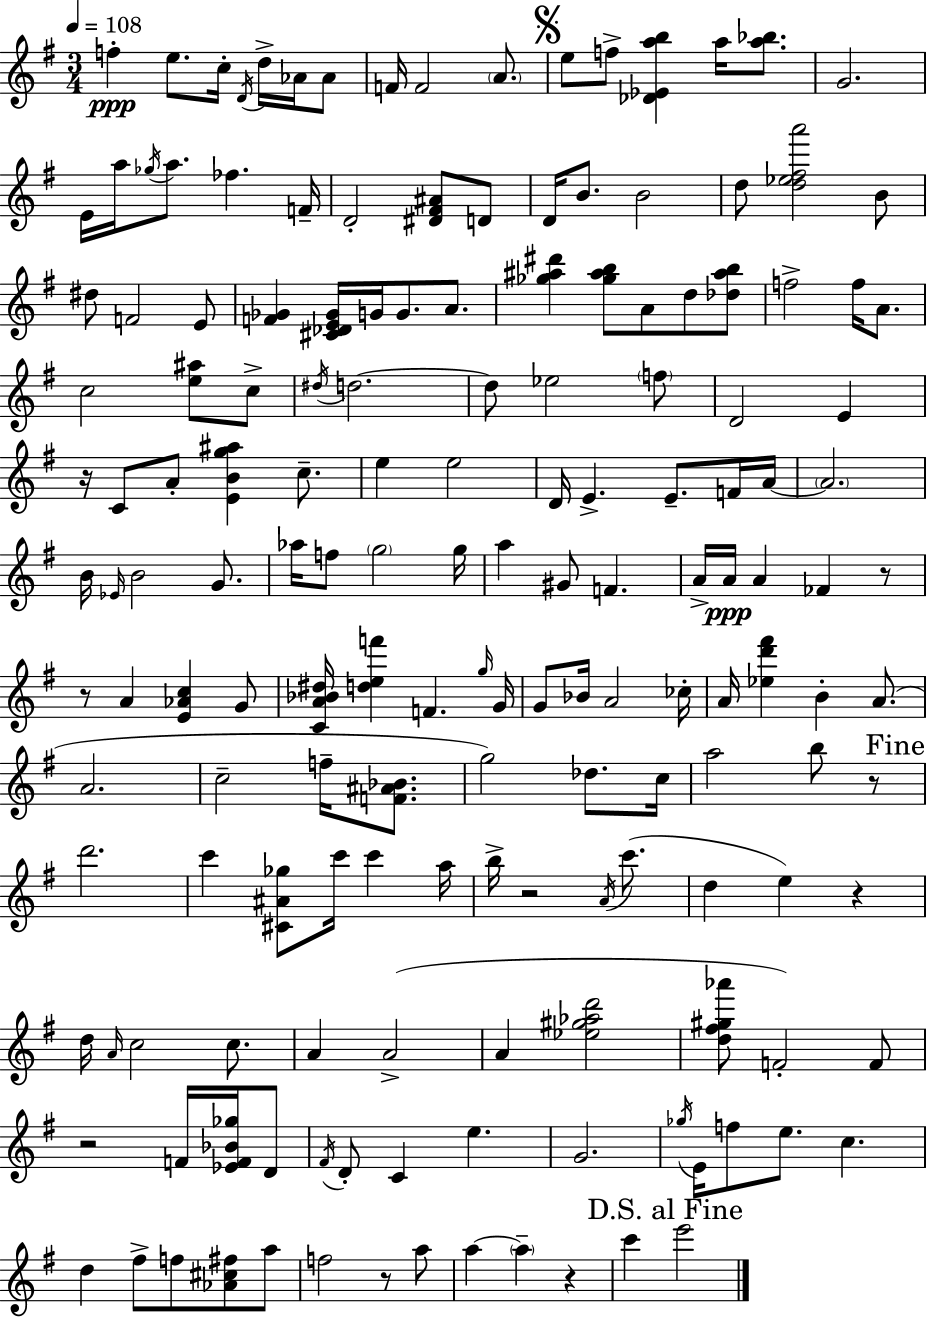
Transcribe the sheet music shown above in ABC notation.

X:1
T:
M:3/4
L:1/8
Q:1/4=108
K:G
!ppp!.=f2 e3/2 .c/2 {/D/2} !accent!d/2 _A/2 _A | =F/2 =F4 A3/2 !segno!| e !accent!=f [_D_Eab]2 a/2 [a_b]3/2 | G6 |
E/2 a/2 {/_g/2} a3/2 _f3 !tenuto!=F/2 | .D4 [^DF^A] =D | D/2 B3/2 B4 | d [d_efa']4 B |
^d =F4 E | [=F_G]2 [^C_DE_G]/2 =G/2 =G3/2 A3/2 | [_g^a^d']2 [_g^ab] =A =d [_d^ab] | !accent!=f4 =f/2 A3/2 |
c4 [e^a] !accent!c | {/^d/2} =d6- | d _e4 =f | D4 E2 |
z/2 C .A [EBg^a]2 !tenuto!c3/2 | e2 e4 | D/2 !accent!E3 !tenuto!E3/2 =F/2 A/2- | A6 |
B/2 {_E/2} B4 G3/2 | _a/2 =f g4 g/2 | a2 ^G =F3 | !accent!A/2 !ppp!A/2 A2 _F2 z |
z A2 [E_Ac]2 G | [CA_B^d]/2 [=de=f']2 =F3 {g/2} G/2 | G _B/2 A4 ._c/2 | A/2 [_ed'f']2 .B2 (A3/2 |
A6 | !tenuto!c4 !tenuto!=f/2 [=F^A_B]3/2 | g4) _d3/2 c/2 | a4 b z "^Fine"|
d'6 | c'2 [^C^A_g] =c'/2 =c'2 =a/2 | !accent!b/2 z4 {/A/2} (c'3/2 | d2 e2) z2 |
d/2 {A/2} c4 c3/2 | A2 (!accent!A4 | A2 [_e^g_ad']4 | [df^g_a'] .=F4) =F |
z4 =F/2 [_E=F_B_g]/2 D | {/F/2} .D C2 e3 | G6 | {/_g/2} E/2 =f e3/2 c3 |
d2 !accent!f =f [_A^c^f] =a | =f4 z a | a2- !tenuto!a2 z2 | c'2 e'4 "^D.S. al Fine"|]